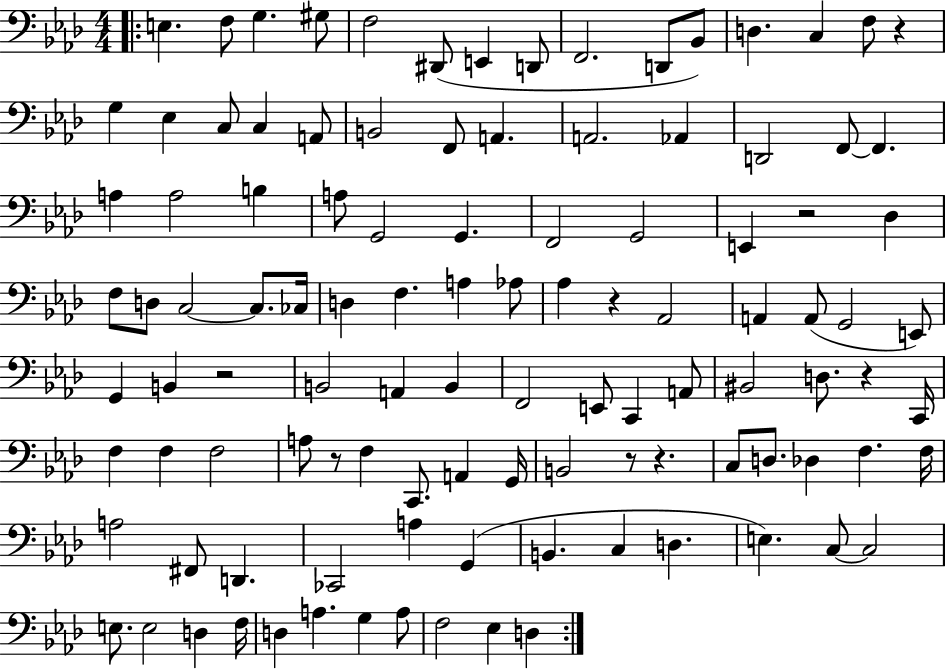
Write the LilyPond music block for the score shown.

{
  \clef bass
  \numericTimeSignature
  \time 4/4
  \key aes \major
  \repeat volta 2 { \bar ".|:" e4. f8 g4. gis8 | f2 dis,8( e,4 d,8 | f,2. d,8 bes,8) | d4. c4 f8 r4 | \break g4 ees4 c8 c4 a,8 | b,2 f,8 a,4. | a,2. aes,4 | d,2 f,8~ f,4. | \break a4 a2 b4 | a8 g,2 g,4. | f,2 g,2 | e,4 r2 des4 | \break f8 d8 c2~ c8. ces16 | d4 f4. a4 aes8 | aes4 r4 aes,2 | a,4 a,8( g,2 e,8) | \break g,4 b,4 r2 | b,2 a,4 b,4 | f,2 e,8 c,4 a,8 | bis,2 d8. r4 c,16 | \break f4 f4 f2 | a8 r8 f4 c,8. a,4 g,16 | b,2 r8 r4. | c8 d8. des4 f4. f16 | \break a2 fis,8 d,4. | ces,2 a4 g,4( | b,4. c4 d4. | e4.) c8~ c2 | \break e8. e2 d4 f16 | d4 a4. g4 a8 | f2 ees4 d4 | }
}